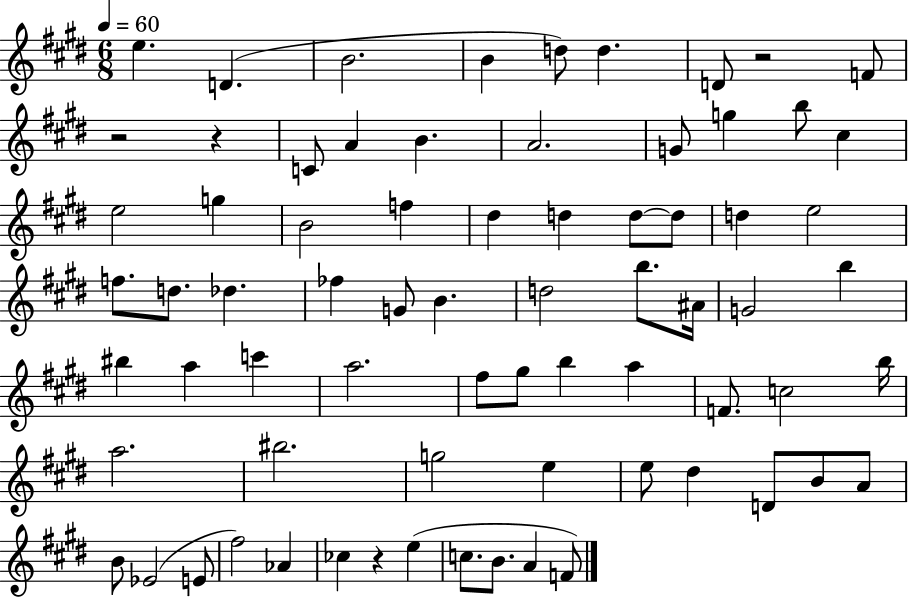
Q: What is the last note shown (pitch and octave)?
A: F4